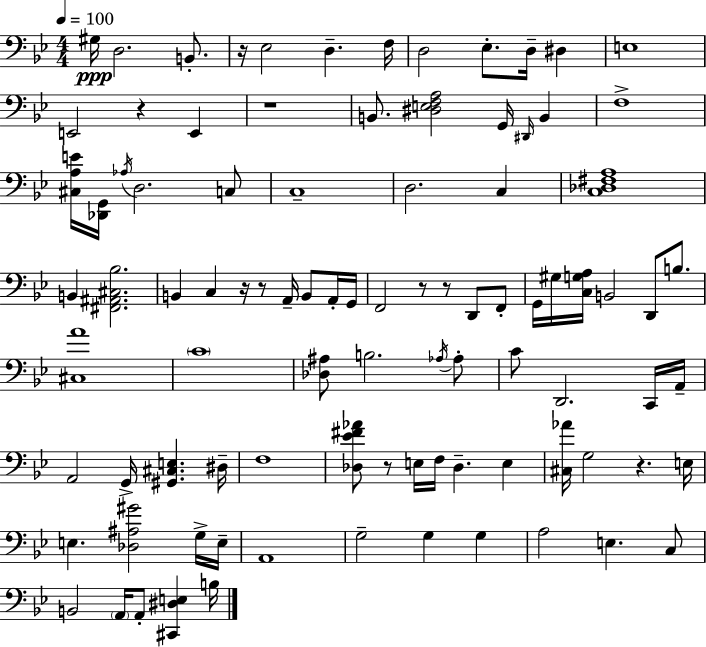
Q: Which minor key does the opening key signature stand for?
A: G minor